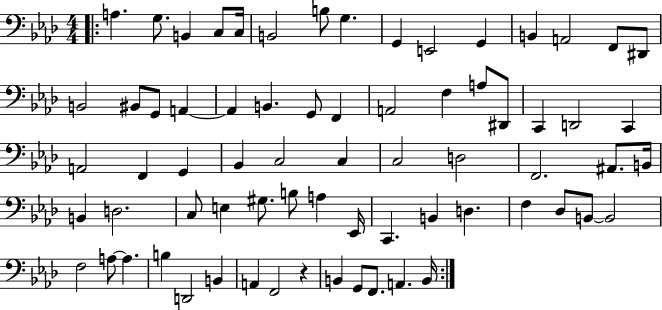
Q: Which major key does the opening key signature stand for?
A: Ab major